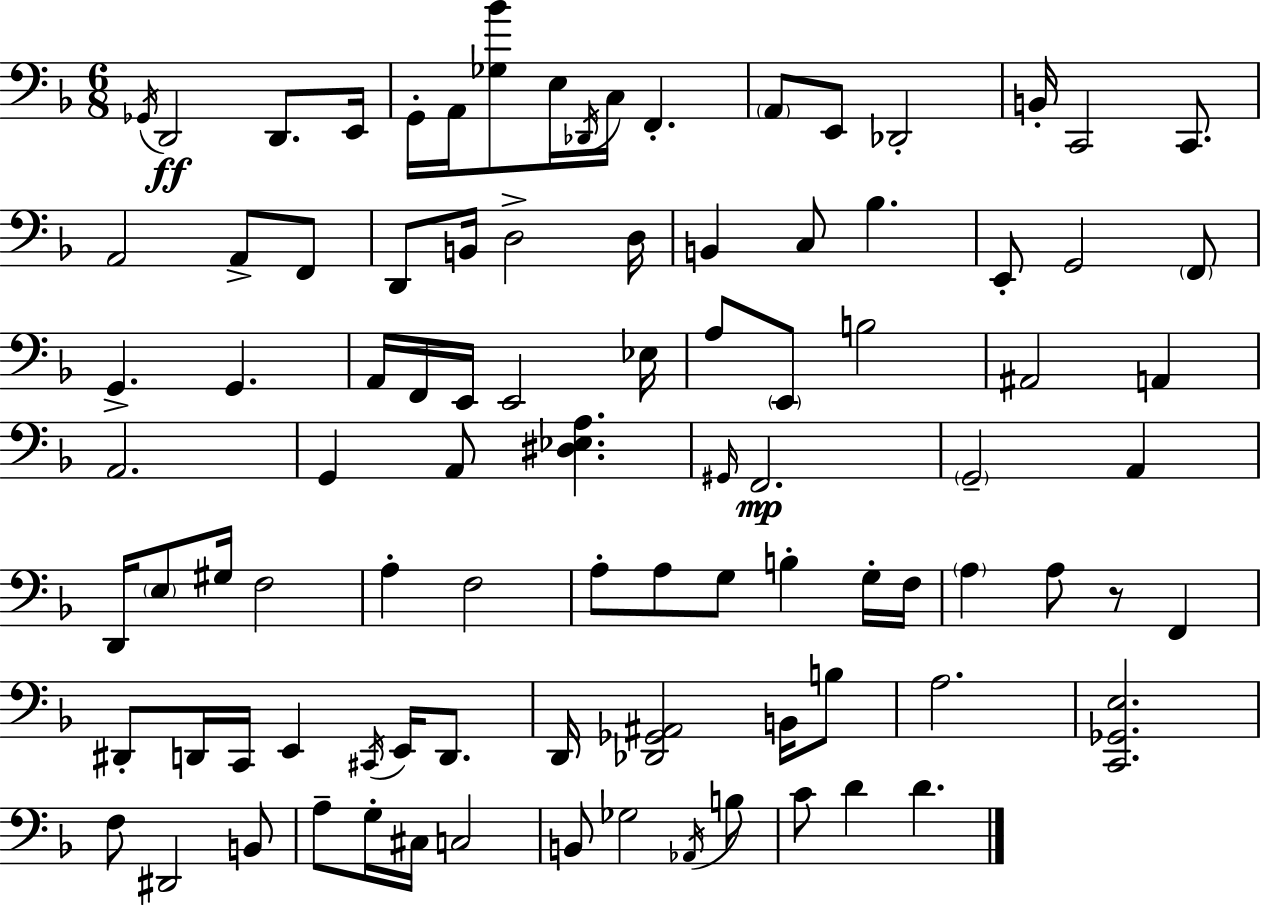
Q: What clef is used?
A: bass